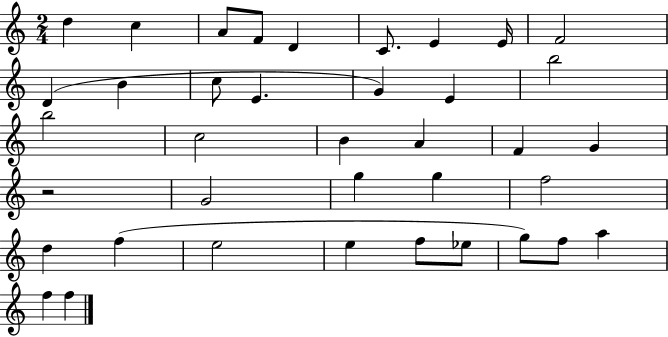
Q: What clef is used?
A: treble